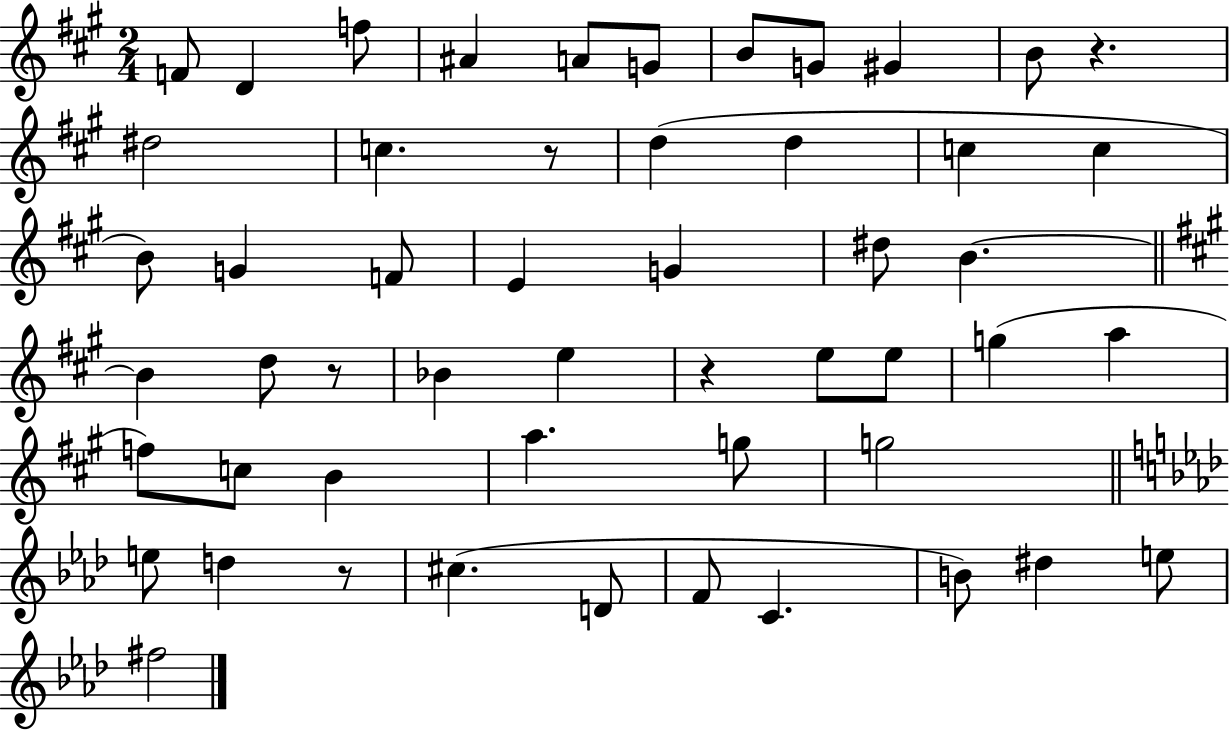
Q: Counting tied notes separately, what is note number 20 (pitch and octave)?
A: E4